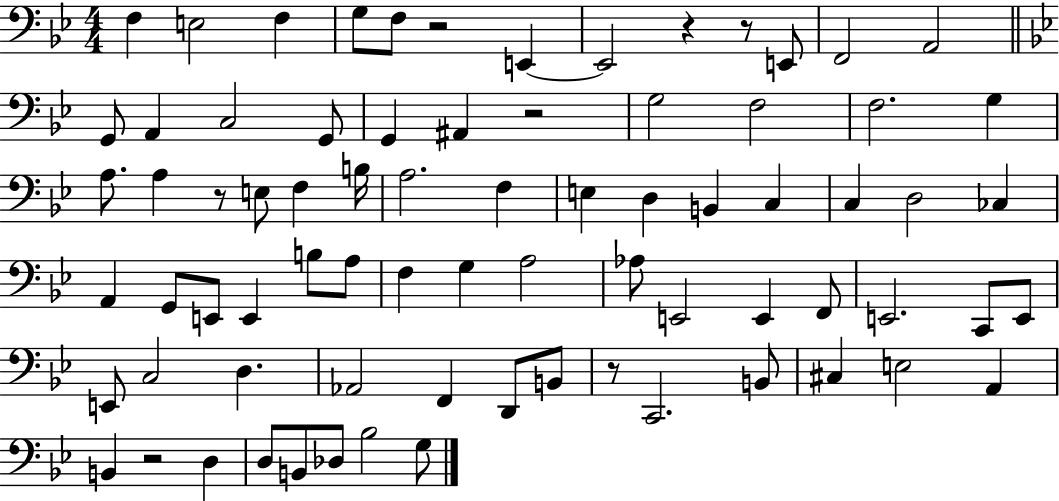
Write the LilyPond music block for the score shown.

{
  \clef bass
  \numericTimeSignature
  \time 4/4
  \key bes \major
  f4 e2 f4 | g8 f8 r2 e,4~ | e,2 r4 r8 e,8 | f,2 a,2 | \break \bar "||" \break \key bes \major g,8 a,4 c2 g,8 | g,4 ais,4 r2 | g2 f2 | f2. g4 | \break a8. a4 r8 e8 f4 b16 | a2. f4 | e4 d4 b,4 c4 | c4 d2 ces4 | \break a,4 g,8 e,8 e,4 b8 a8 | f4 g4 a2 | aes8 e,2 e,4 f,8 | e,2. c,8 e,8 | \break e,8 c2 d4. | aes,2 f,4 d,8 b,8 | r8 c,2. b,8 | cis4 e2 a,4 | \break b,4 r2 d4 | d8 b,8 des8 bes2 g8 | \bar "|."
}